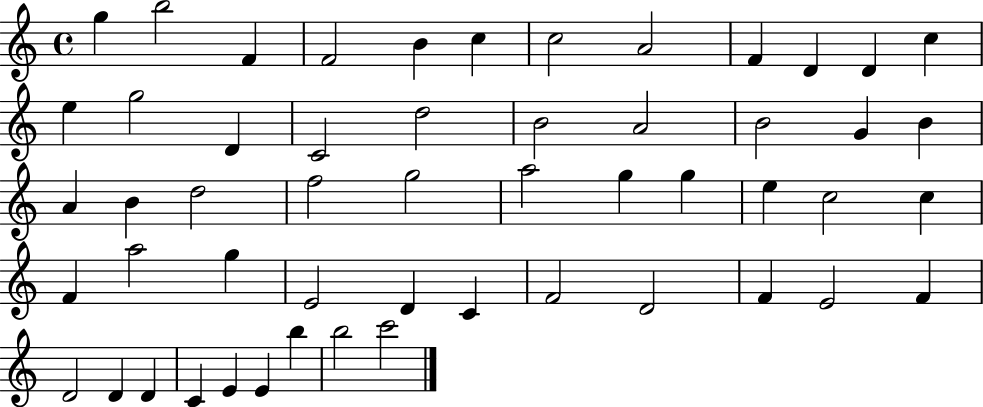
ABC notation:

X:1
T:
M:C
L:1/8
K:C
g2 b4 F2 | F4 B2 c2 | c4 A4 | F2 D2 D2 c2 |
e2 g4 D2 | C4 d4 | B4 A4 | B4 G2 B2 |
A2 B2 d4 | f4 g4 | a4 g2 g2 | e2 c4 c2 |
F2 a4 g2 | E4 D2 C2 | F4 D4 | F2 E4 F2 |
D4 D2 D2 | C2 E2 E2 b2 | b4 c'4 |]